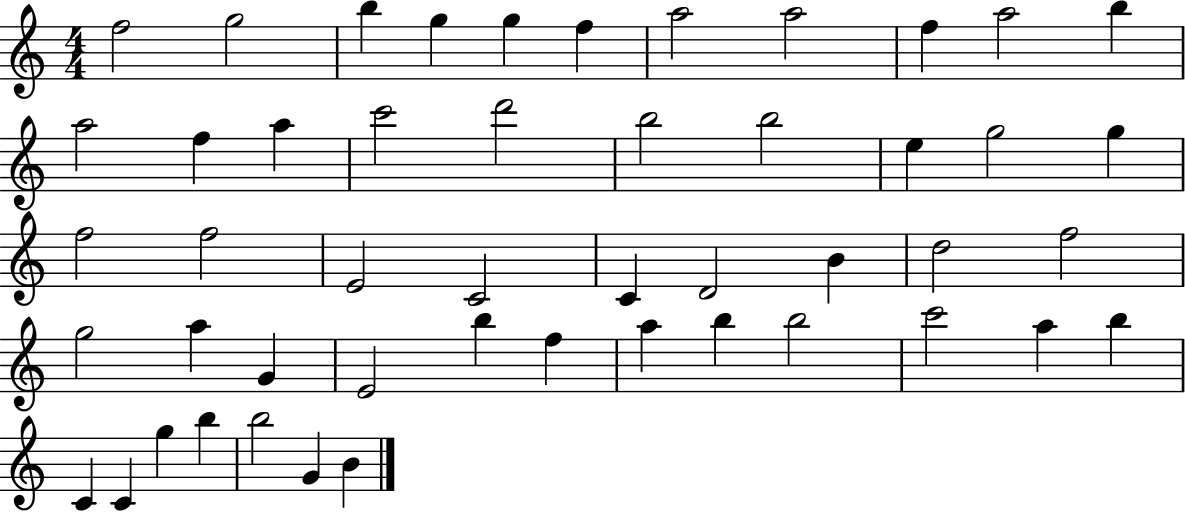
F5/h G5/h B5/q G5/q G5/q F5/q A5/h A5/h F5/q A5/h B5/q A5/h F5/q A5/q C6/h D6/h B5/h B5/h E5/q G5/h G5/q F5/h F5/h E4/h C4/h C4/q D4/h B4/q D5/h F5/h G5/h A5/q G4/q E4/h B5/q F5/q A5/q B5/q B5/h C6/h A5/q B5/q C4/q C4/q G5/q B5/q B5/h G4/q B4/q